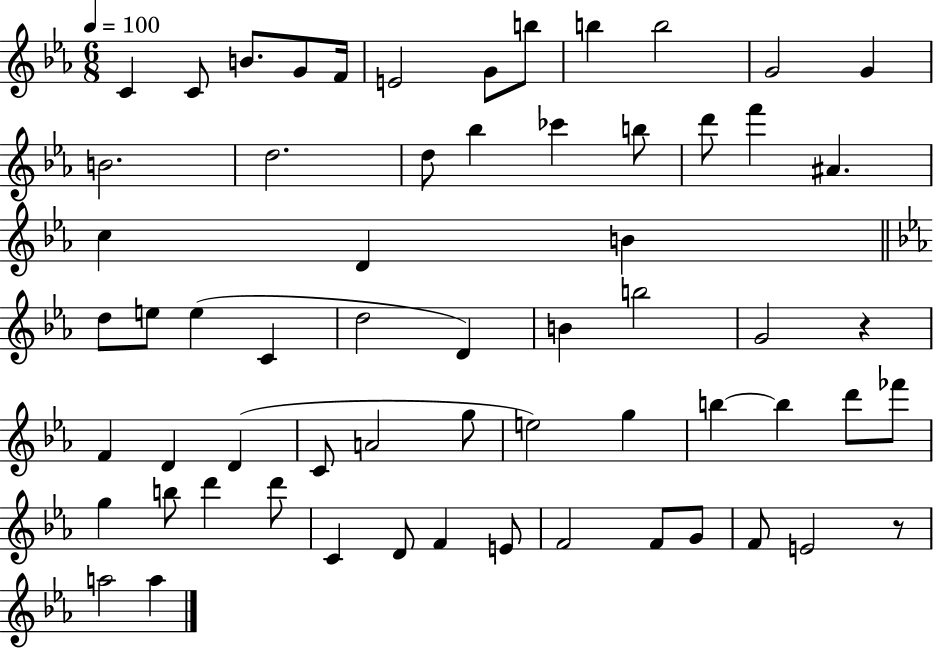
C4/q C4/e B4/e. G4/e F4/s E4/h G4/e B5/e B5/q B5/h G4/h G4/q B4/h. D5/h. D5/e Bb5/q Cb6/q B5/e D6/e F6/q A#4/q. C5/q D4/q B4/q D5/e E5/e E5/q C4/q D5/h D4/q B4/q B5/h G4/h R/q F4/q D4/q D4/q C4/e A4/h G5/e E5/h G5/q B5/q B5/q D6/e Fb6/e G5/q B5/e D6/q D6/e C4/q D4/e F4/q E4/e F4/h F4/e G4/e F4/e E4/h R/e A5/h A5/q